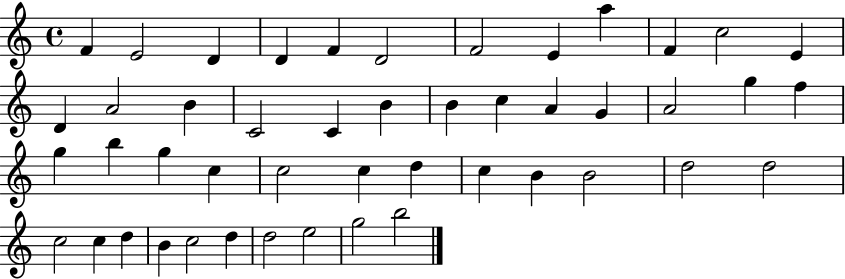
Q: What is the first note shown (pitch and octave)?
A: F4